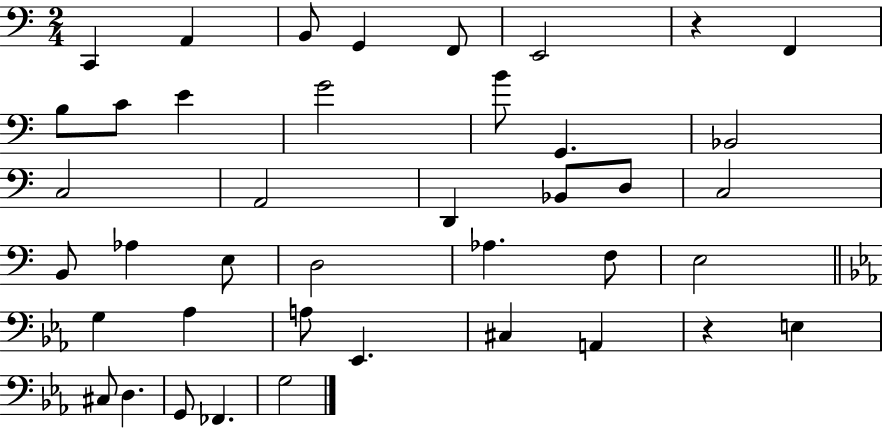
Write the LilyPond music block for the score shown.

{
  \clef bass
  \numericTimeSignature
  \time 2/4
  \key c \major
  c,4 a,4 | b,8 g,4 f,8 | e,2 | r4 f,4 | \break b8 c'8 e'4 | g'2 | b'8 g,4. | bes,2 | \break c2 | a,2 | d,4 bes,8 d8 | c2 | \break b,8 aes4 e8 | d2 | aes4. f8 | e2 | \break \bar "||" \break \key c \minor g4 aes4 | a8 ees,4. | cis4 a,4 | r4 e4 | \break cis8 d4. | g,8 fes,4. | g2 | \bar "|."
}